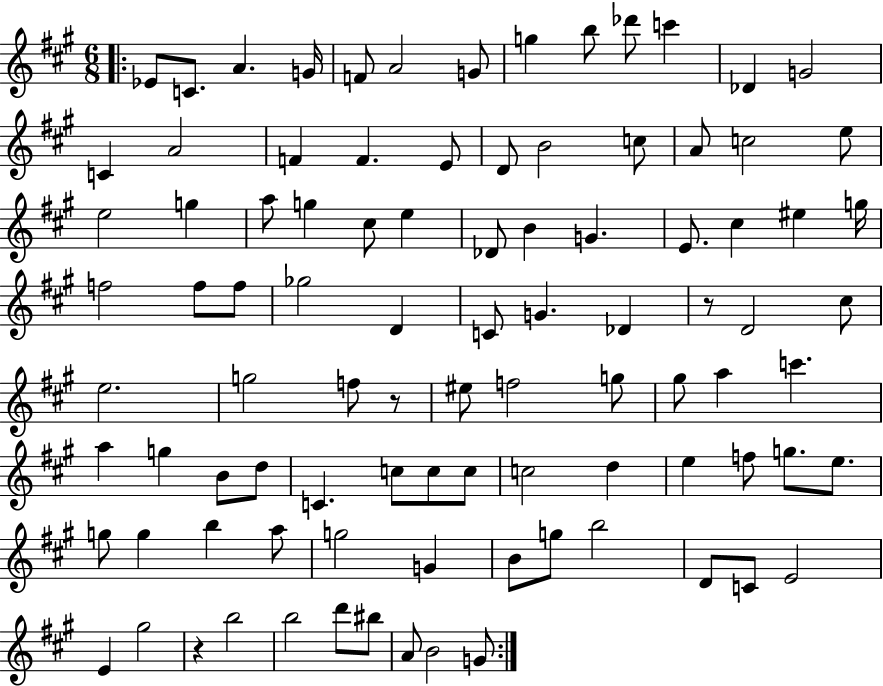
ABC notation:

X:1
T:
M:6/8
L:1/8
K:A
|: _E =C3/2 A3 =G/2 | =F A4 =G | =g2 b _d' =c'2 | _D2 =G4 |
=C2 A4 | =F2 =F3 E | D B4 =c | A =c4 e |
e4 =g2 | a =g2 c e2 | _D B2 =G3 | E3/2 c2 ^e2 =g/2 |
=f4 =f =f | _g4 D2 | =C =G3 _D2 | z D4 c |
e6 | =g4 =f z | ^e =f4 =g | g a2 =c'3 |
a2 =g2 B d | =C3 =c =c =c | =c4 d2 | e2 =f =g3/2 e3/2 |
=g =g2 b2 a | =g4 =G2 | B =g b4 | D =C E4 |
E2 g4 | z2 b4 | b4 d' ^b | A B4 =G :|